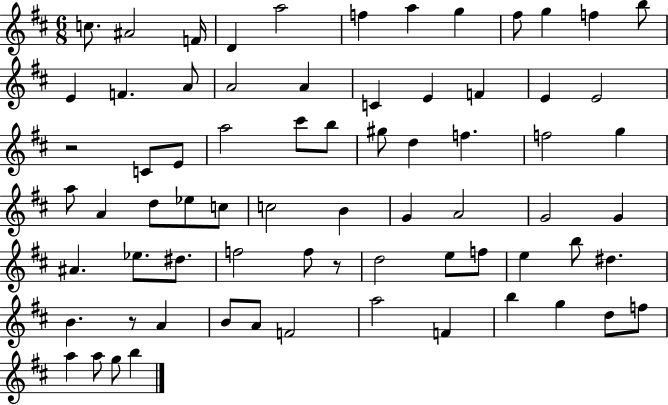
X:1
T:
M:6/8
L:1/8
K:D
=c3/2 ^A4 =F/2 | D2 a4 | =f2 a2 g2 | f g2 =f2 b |
E2 =F3 A | A4 A2 | =C2 E2 =F2 | E2 E4 |
z4 =C E | a4 c' b | ^g d2 =f3 | =f4 g2 |
a A2 d _e =c | =c4 B2 | G2 A4 | G4 G2 |
^A3 _e3/2 ^d3/2 | =f4 =f z | d4 e =f | e2 b ^d3 |
B3 z A2 | B A =F4 | a4 =F2 | b2 g2 d =f |
a2 a g b2 |]